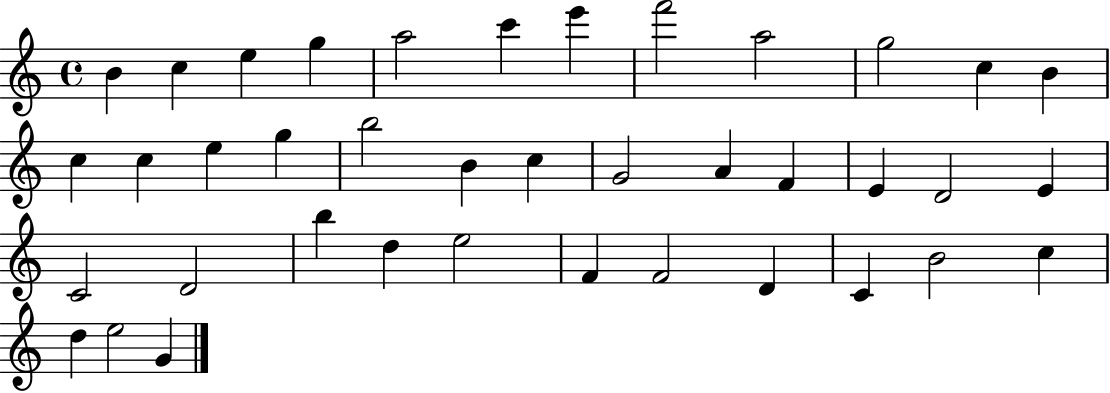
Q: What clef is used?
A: treble